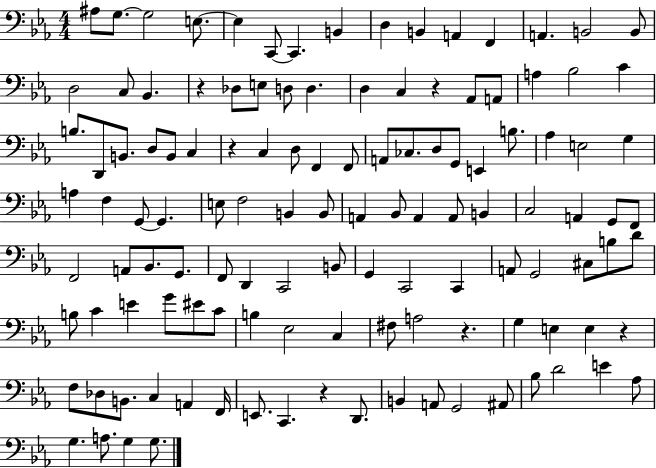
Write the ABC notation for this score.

X:1
T:
M:4/4
L:1/8
K:Eb clef=bass
^A, G,3/2- G,4 =E,3/2- | =E,2 C,,- C,,3 =B,,2 | D,2 =B,,2 =A,,2 F,,2 | =A,,3 =B,,4 =B,, |
D,4 C, B,,3 | z2 _D, =E, =D, =D,3 | D,2 C,2 z2 A,, =A,, | =A,2 B,4 C2 |
=B,3/2 D,, =B,,3/2 D, =B,, C,2 | z2 C,2 D, F,,2 F,, | =A,, _C,3/2 D, G,, =E,,2 =B,3/2 | A,2 =E,4 G,2 |
=A,2 F,2 G,,- G,,3 | =E, F,4 =B,,2 =B,, | =A,,2 B,, =A,,2 =A,, =B,,2 | C,4 =A,,2 G,, F,, |
F,,4 =A,, B,,3/2 G,,3/2 | F,, D,,2 C,,4 =B,, | G,,2 C,,4 C,,2 | =A,, G,,4 ^C, =B, D |
=B, C2 =E2 G ^E C | =B,2 E,4 C,2 | ^F, =A,4 z3 | G,2 =E,2 =E,2 z2 |
F, _D, =B,,3/2 C,2 =A,,2 F,,/2 | =E,,3/2 C,,3 z2 D,,3/2 | =B,,2 =A,, G,,4 ^A,, | B, D4 =E2 A, |
G,3 =A,3/2 G,2 G,3/2 |]